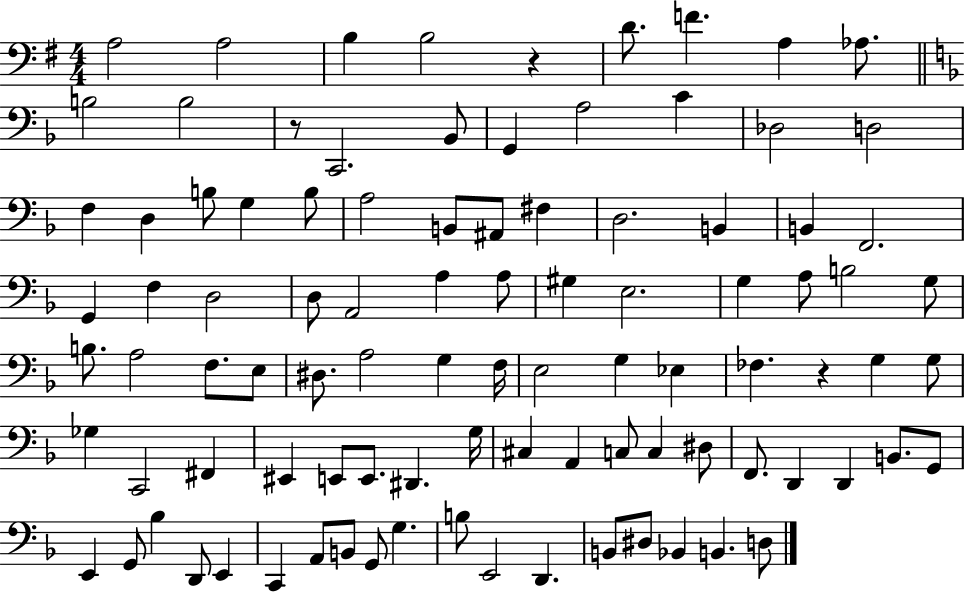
A3/h A3/h B3/q B3/h R/q D4/e. F4/q. A3/q Ab3/e. B3/h B3/h R/e C2/h. Bb2/e G2/q A3/h C4/q Db3/h D3/h F3/q D3/q B3/e G3/q B3/e A3/h B2/e A#2/e F#3/q D3/h. B2/q B2/q F2/h. G2/q F3/q D3/h D3/e A2/h A3/q A3/e G#3/q E3/h. G3/q A3/e B3/h G3/e B3/e. A3/h F3/e. E3/e D#3/e. A3/h G3/q F3/s E3/h G3/q Eb3/q Fb3/q. R/q G3/q G3/e Gb3/q C2/h F#2/q E#2/q E2/e E2/e. D#2/q. G3/s C#3/q A2/q C3/e C3/q D#3/e F2/e. D2/q D2/q B2/e. G2/e E2/q G2/e Bb3/q D2/e E2/q C2/q A2/e B2/e G2/e G3/q. B3/e E2/h D2/q. B2/e D#3/e Bb2/q B2/q. D3/e